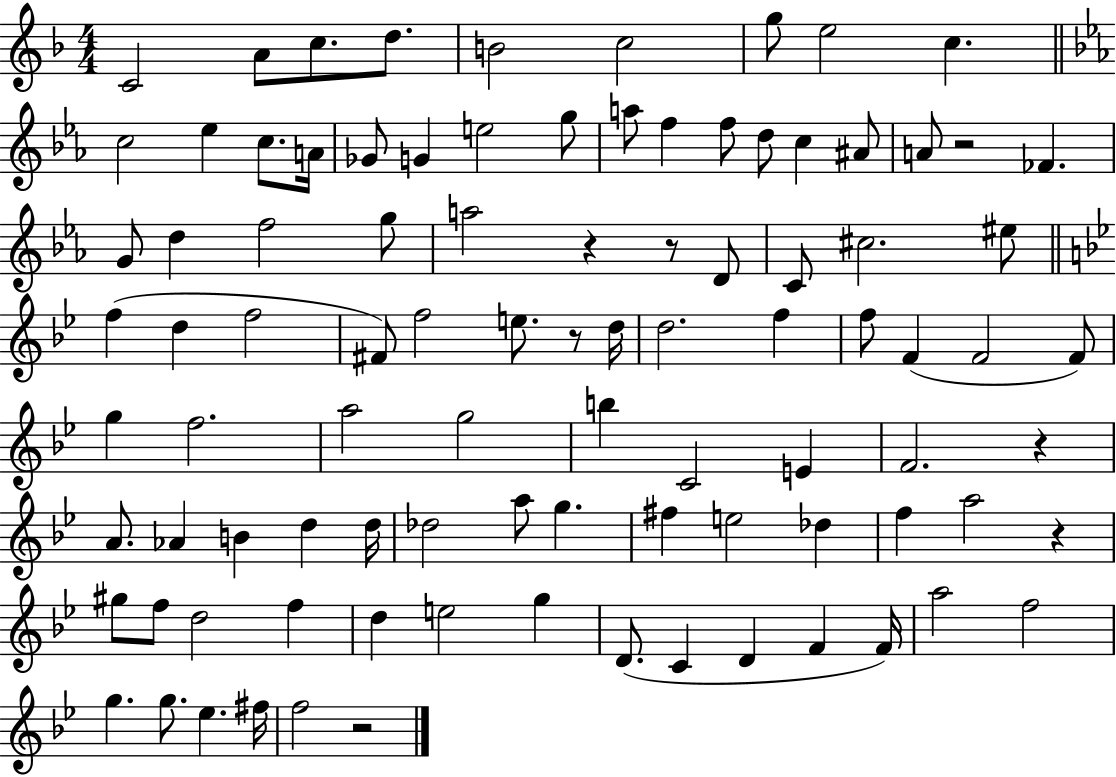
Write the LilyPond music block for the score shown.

{
  \clef treble
  \numericTimeSignature
  \time 4/4
  \key f \major
  c'2 a'8 c''8. d''8. | b'2 c''2 | g''8 e''2 c''4. | \bar "||" \break \key ees \major c''2 ees''4 c''8. a'16 | ges'8 g'4 e''2 g''8 | a''8 f''4 f''8 d''8 c''4 ais'8 | a'8 r2 fes'4. | \break g'8 d''4 f''2 g''8 | a''2 r4 r8 d'8 | c'8 cis''2. eis''8 | \bar "||" \break \key g \minor f''4( d''4 f''2 | fis'8) f''2 e''8. r8 d''16 | d''2. f''4 | f''8 f'4( f'2 f'8) | \break g''4 f''2. | a''2 g''2 | b''4 c'2 e'4 | f'2. r4 | \break a'8. aes'4 b'4 d''4 d''16 | des''2 a''8 g''4. | fis''4 e''2 des''4 | f''4 a''2 r4 | \break gis''8 f''8 d''2 f''4 | d''4 e''2 g''4 | d'8.( c'4 d'4 f'4 f'16) | a''2 f''2 | \break g''4. g''8. ees''4. fis''16 | f''2 r2 | \bar "|."
}